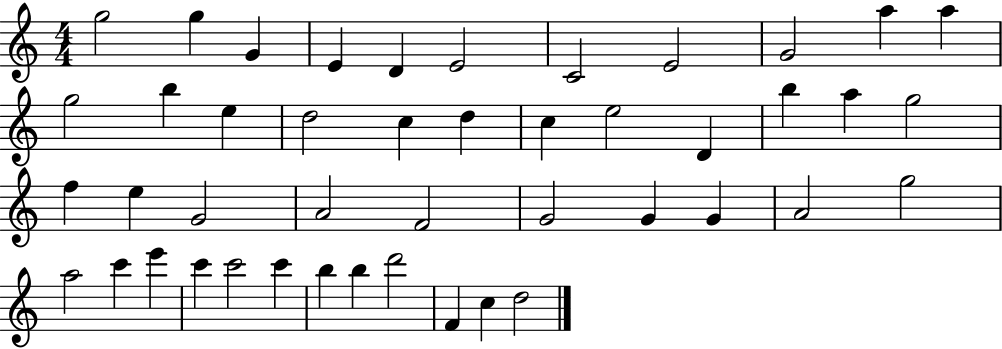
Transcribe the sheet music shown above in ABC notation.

X:1
T:
M:4/4
L:1/8
K:C
g4 g2 G2 | E2 D2 E4 | C4 E4 | G4 a2 a2 |
g4 b2 e2 | d4 c2 d2 | c2 e4 D2 | b2 a2 g4 |
f2 e2 G4 | A4 F4 | G4 G2 G2 | A4 g4 |
a4 c'2 e'2 | c'2 c'4 c'2 | b2 b2 d'4 | F2 c2 d4 |]